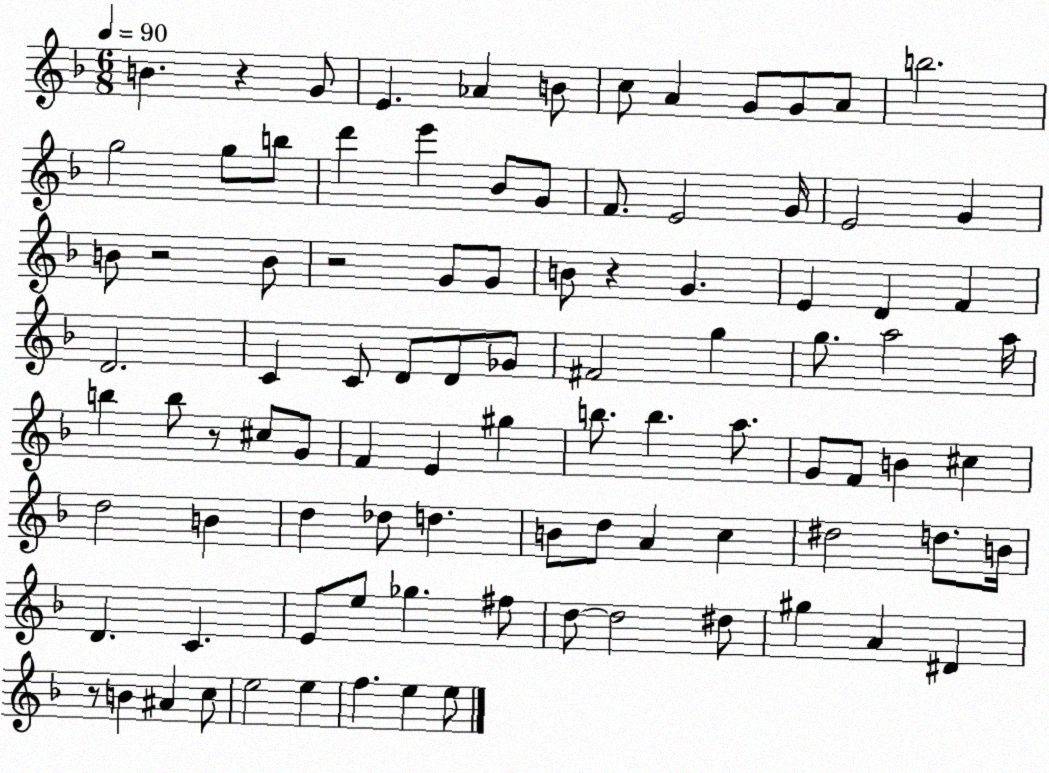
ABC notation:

X:1
T:
M:6/8
L:1/8
Q:1/4=90
K:F
=B3 z2 G | E3 _A2 =B | c A2 G G A | =b6 |
g4 g =b | d'2 e'2 B G | F3/2 E4 G/2 | E4 G2 |
=B z4 =B | z4 G G | =B z2 G3 | E2 D2 F2 |
D6 | C2 C D D _G | ^F4 g2 | g3/2 a4 a/2 |
=b2 =b z ^c G | F2 E2 ^g2 | =b3/2 =b3 a3/2 | G F =B2 ^c2 |
d4 =B2 | d2 _d =d3 | =B d A2 c2 | ^d4 =d3/2 =B/2 |
D3 C3 | E e _g3 ^f | d- d4 ^d | ^g2 A2 ^D2 |
z =B2 ^A2 c | e4 e2 | f3 e2 e |]